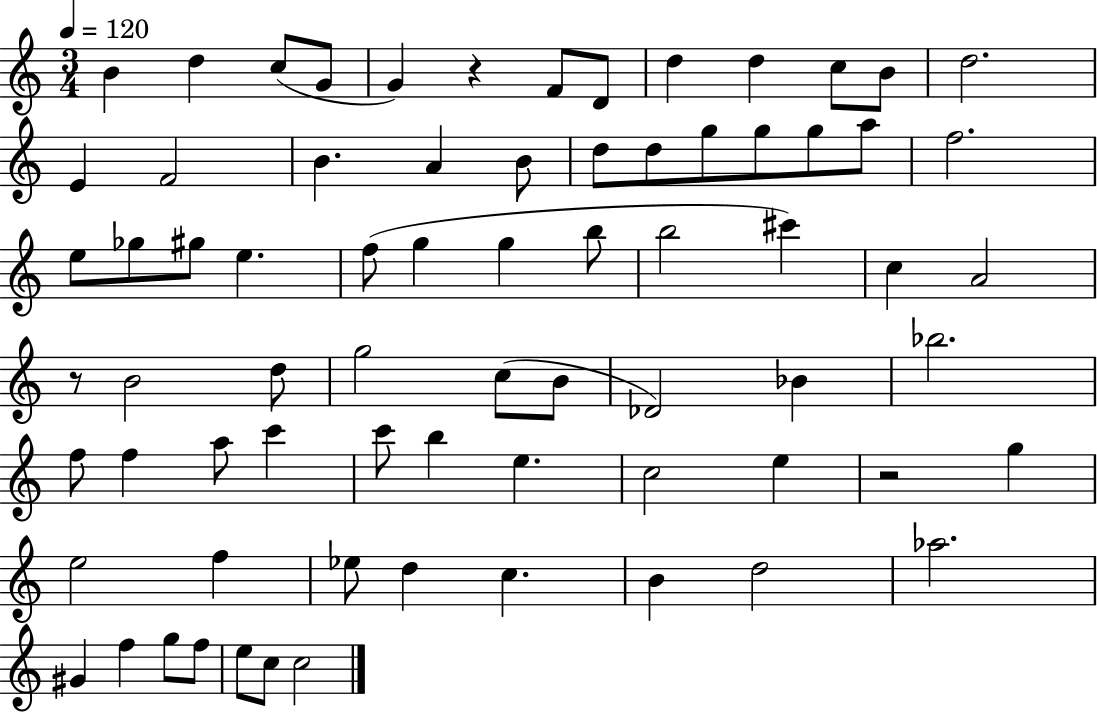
X:1
T:
M:3/4
L:1/8
Q:1/4=120
K:C
B2 d2 (c G | G2) z2 F D | d2 d2 c B | d6 |
E2 F4 | B3 A2 B | d d g g g a | f6 |
e _g ^g e3 | (f g2 g2 b | b4 ^c'2) | c2 A4 |
z B4 d | g4 (c B | _D4) _B2 | _b6 |
f f2 a c'2 | c' b2 e3 | c4 e2 | z4 g2 |
e4 f2 | _e d2 c3 | B2 d4 | _a6 |
^G2 f2 =g f | e c c4 |]